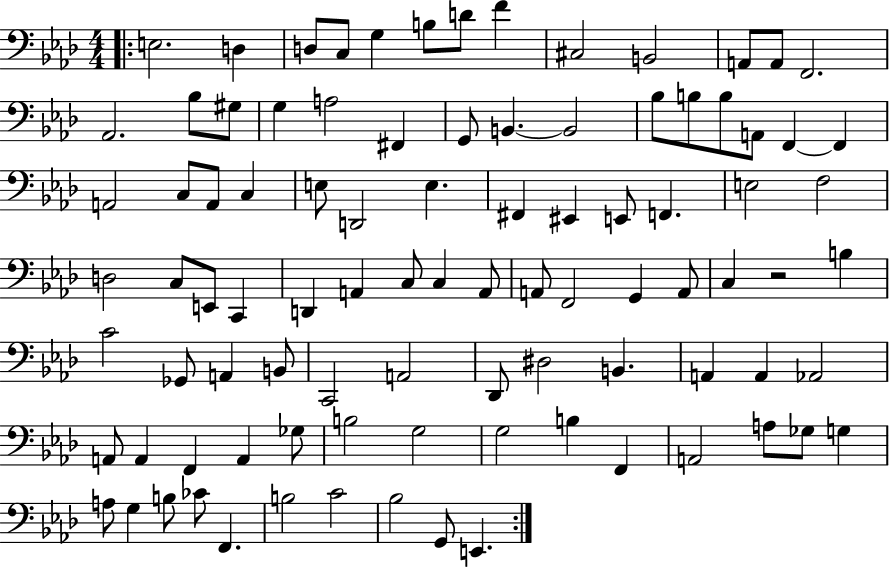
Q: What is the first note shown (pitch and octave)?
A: E3